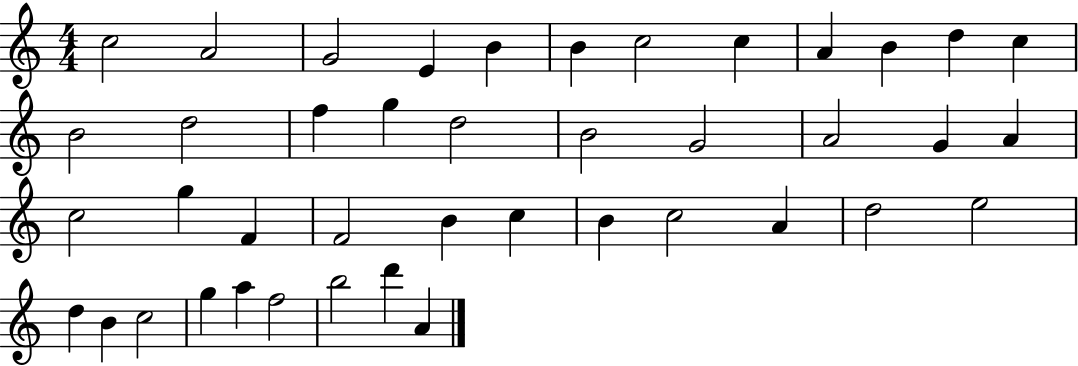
X:1
T:
M:4/4
L:1/8
K:C
c4 A4 | G4 E2 B2 | B2 c4 c2 | A2 B2 d2 c2 |
B4 d4 | f2 g2 d4 | B4 G4 | A4 G2 A2 |
c4 g2 F2 | F4 B2 c2 | B2 c4 A2 | d4 e4 |
d2 B2 c4 | g2 a2 f4 | b4 d'2 A2 |]